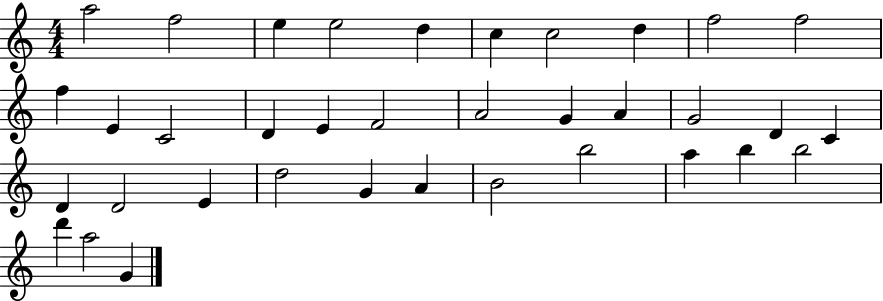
X:1
T:
M:4/4
L:1/8
K:C
a4 f4 | e2 e4 d2 | c2 c4 d2 | f4 f4 |
f2 E2 C4 | D2 E2 F4 | A4 G2 A2 | G4 D2 C2 |
D2 D4 E2 | d4 G2 A2 | B4 b4 | a2 b2 b4 |
d'2 a4 G2 |]